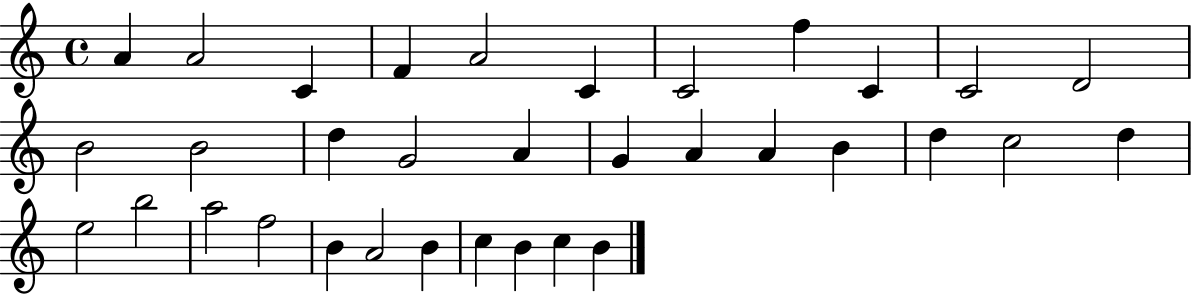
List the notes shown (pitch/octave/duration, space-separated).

A4/q A4/h C4/q F4/q A4/h C4/q C4/h F5/q C4/q C4/h D4/h B4/h B4/h D5/q G4/h A4/q G4/q A4/q A4/q B4/q D5/q C5/h D5/q E5/h B5/h A5/h F5/h B4/q A4/h B4/q C5/q B4/q C5/q B4/q